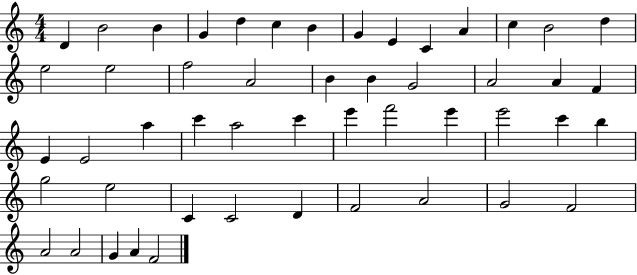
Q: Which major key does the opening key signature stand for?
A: C major